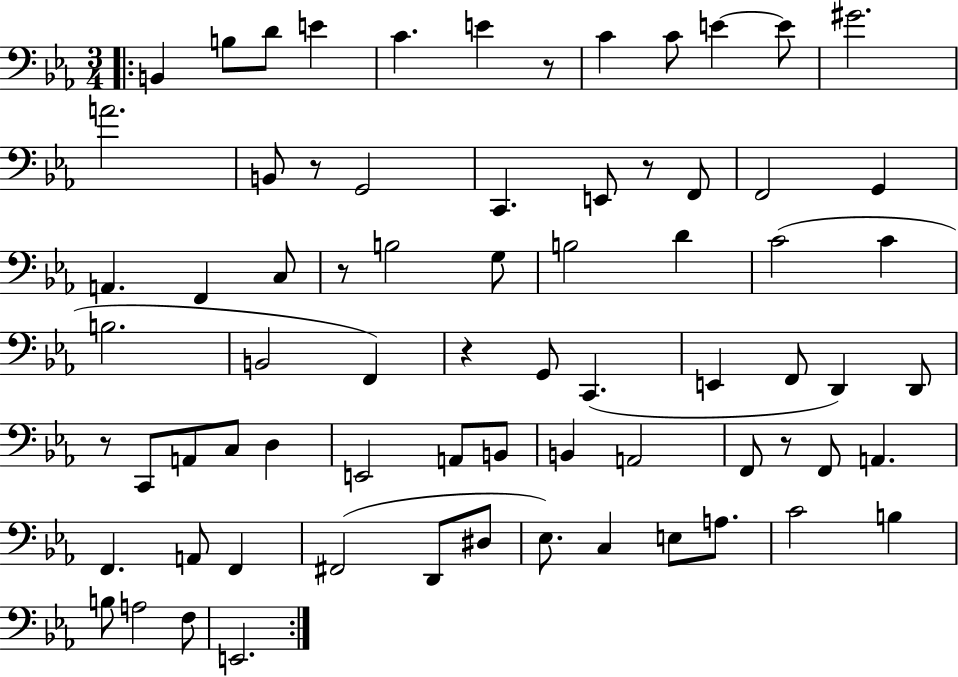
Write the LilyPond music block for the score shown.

{
  \clef bass
  \numericTimeSignature
  \time 3/4
  \key ees \major
  \repeat volta 2 { \bar ".|:" b,4 b8 d'8 e'4 | c'4. e'4 r8 | c'4 c'8 e'4~ e'8 | gis'2. | \break a'2. | b,8 r8 g,2 | c,4. e,8 r8 f,8 | f,2 g,4 | \break a,4. f,4 c8 | r8 b2 g8 | b2 d'4 | c'2( c'4 | \break b2. | b,2 f,4) | r4 g,8 c,4.( | e,4 f,8 d,4) d,8 | \break r8 c,8 a,8 c8 d4 | e,2 a,8 b,8 | b,4 a,2 | f,8 r8 f,8 a,4. | \break f,4. a,8 f,4 | fis,2( d,8 dis8 | ees8.) c4 e8 a8. | c'2 b4 | \break b8 a2 f8 | e,2. | }
}